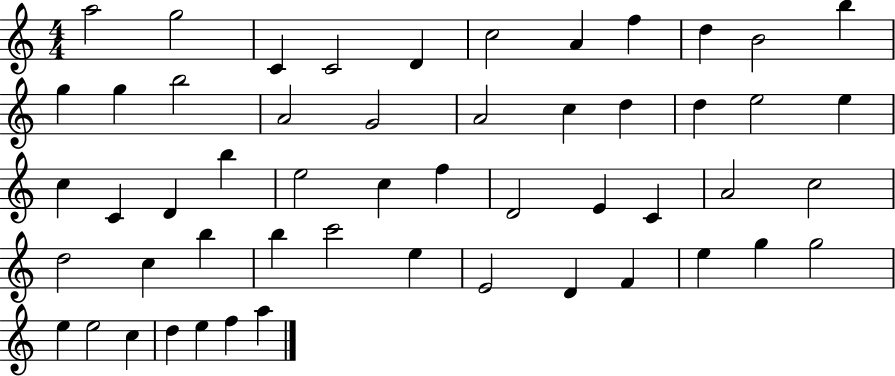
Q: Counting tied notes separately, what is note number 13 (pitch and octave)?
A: G5